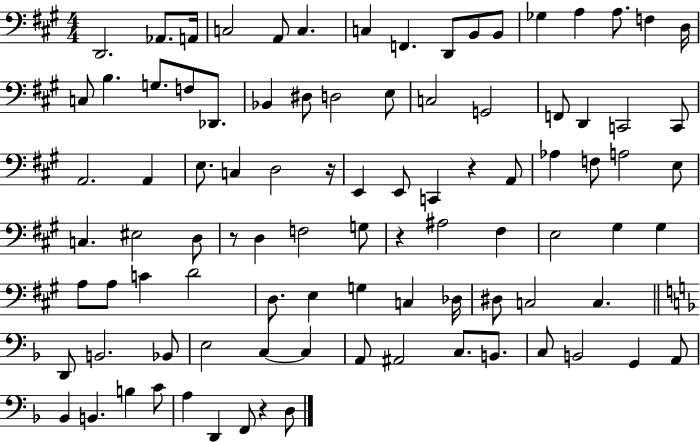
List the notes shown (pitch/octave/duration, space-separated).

D2/h. Ab2/e. A2/s C3/h A2/e C3/q. C3/q F2/q. D2/e B2/e B2/e Gb3/q A3/q A3/e. F3/q D3/s C3/e B3/q. G3/e. F3/e Db2/e. Bb2/q D#3/e D3/h E3/e C3/h G2/h F2/e D2/q C2/h C2/e A2/h. A2/q E3/e. C3/q D3/h R/s E2/q E2/e C2/q R/q A2/e Ab3/q F3/e A3/h E3/e C3/q. E#3/h D3/e R/e D3/q F3/h G3/e R/q A#3/h F#3/q E3/h G#3/q G#3/q A3/e A3/e C4/q D4/h D3/e. E3/q G3/q C3/q Db3/s D#3/e C3/h C3/q. D2/e B2/h. Bb2/e E3/h C3/q C3/q A2/e A#2/h C3/e. B2/e. C3/e B2/h G2/q A2/e Bb2/q B2/q. B3/q C4/e A3/q D2/q F2/e R/q D3/e